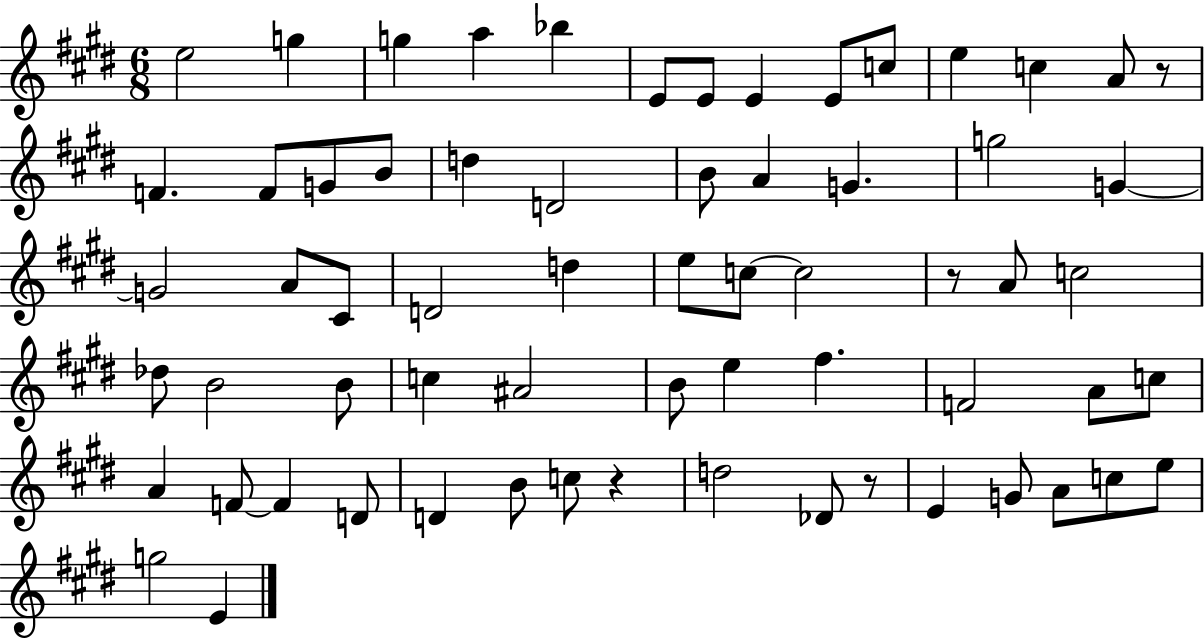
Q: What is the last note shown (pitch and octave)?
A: E4